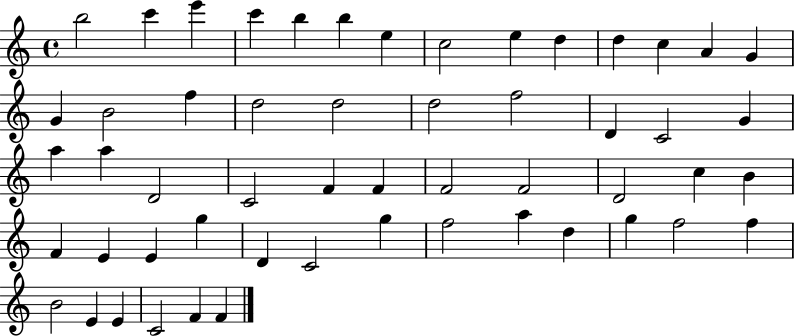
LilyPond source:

{
  \clef treble
  \time 4/4
  \defaultTimeSignature
  \key c \major
  b''2 c'''4 e'''4 | c'''4 b''4 b''4 e''4 | c''2 e''4 d''4 | d''4 c''4 a'4 g'4 | \break g'4 b'2 f''4 | d''2 d''2 | d''2 f''2 | d'4 c'2 g'4 | \break a''4 a''4 d'2 | c'2 f'4 f'4 | f'2 f'2 | d'2 c''4 b'4 | \break f'4 e'4 e'4 g''4 | d'4 c'2 g''4 | f''2 a''4 d''4 | g''4 f''2 f''4 | \break b'2 e'4 e'4 | c'2 f'4 f'4 | \bar "|."
}